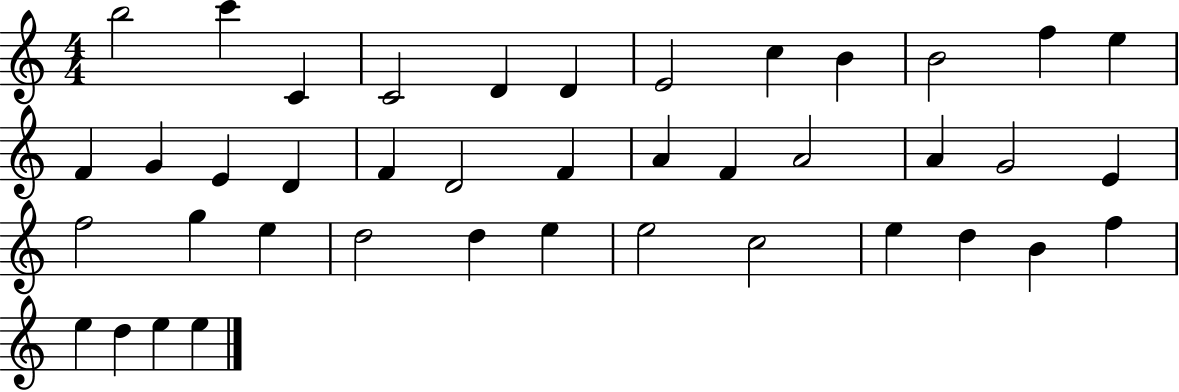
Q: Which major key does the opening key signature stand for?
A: C major